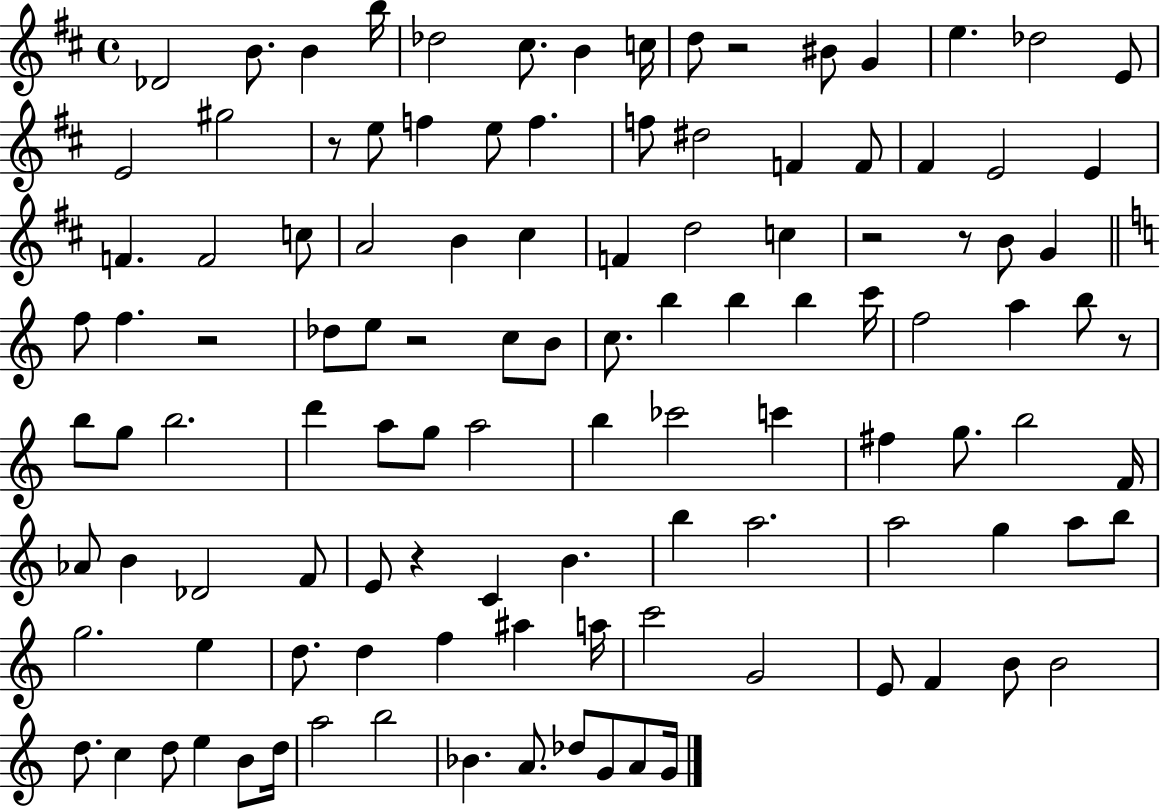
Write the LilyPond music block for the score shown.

{
  \clef treble
  \time 4/4
  \defaultTimeSignature
  \key d \major
  des'2 b'8. b'4 b''16 | des''2 cis''8. b'4 c''16 | d''8 r2 bis'8 g'4 | e''4. des''2 e'8 | \break e'2 gis''2 | r8 e''8 f''4 e''8 f''4. | f''8 dis''2 f'4 f'8 | fis'4 e'2 e'4 | \break f'4. f'2 c''8 | a'2 b'4 cis''4 | f'4 d''2 c''4 | r2 r8 b'8 g'4 | \break \bar "||" \break \key c \major f''8 f''4. r2 | des''8 e''8 r2 c''8 b'8 | c''8. b''4 b''4 b''4 c'''16 | f''2 a''4 b''8 r8 | \break b''8 g''8 b''2. | d'''4 a''8 g''8 a''2 | b''4 ces'''2 c'''4 | fis''4 g''8. b''2 f'16 | \break aes'8 b'4 des'2 f'8 | e'8 r4 c'4 b'4. | b''4 a''2. | a''2 g''4 a''8 b''8 | \break g''2. e''4 | d''8. d''4 f''4 ais''4 a''16 | c'''2 g'2 | e'8 f'4 b'8 b'2 | \break d''8. c''4 d''8 e''4 b'8 d''16 | a''2 b''2 | bes'4. a'8. des''8 g'8 a'8 g'16 | \bar "|."
}